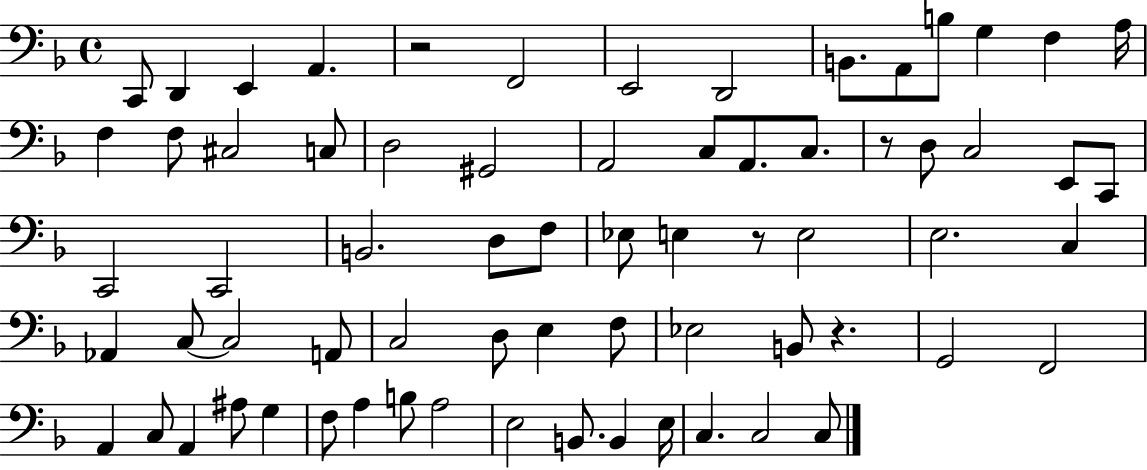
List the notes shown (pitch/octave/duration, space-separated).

C2/e D2/q E2/q A2/q. R/h F2/h E2/h D2/h B2/e. A2/e B3/e G3/q F3/q A3/s F3/q F3/e C#3/h C3/e D3/h G#2/h A2/h C3/e A2/e. C3/e. R/e D3/e C3/h E2/e C2/e C2/h C2/h B2/h. D3/e F3/e Eb3/e E3/q R/e E3/h E3/h. C3/q Ab2/q C3/e C3/h A2/e C3/h D3/e E3/q F3/e Eb3/h B2/e R/q. G2/h F2/h A2/q C3/e A2/q A#3/e G3/q F3/e A3/q B3/e A3/h E3/h B2/e. B2/q E3/s C3/q. C3/h C3/e